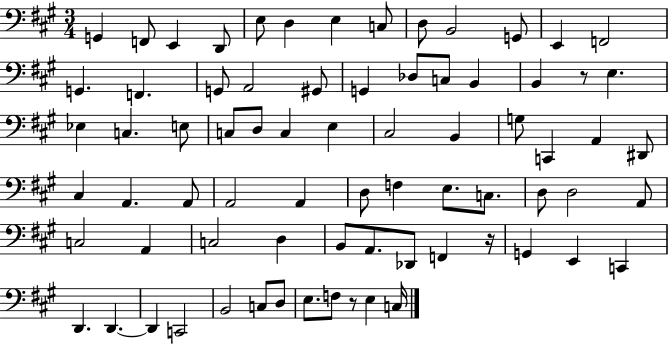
X:1
T:
M:3/4
L:1/8
K:A clef=bass
=G,,2 =F,, E,,2 D,, | E, D,2 E,2 =C, | D, B,,4 =G,, | E,,2 =F,,4 |
=G,,3 =F,,3 | =G,, A,,4 ^G,, | =G,,2 _D, =C, B,,2 | B,,2 z E,3 |
_E,2 =C,3 =E, | =C, D, =C,2 E,2 | C,4 B,,2 | =G, =C,,2 A,,2 ^D,, |
C,2 A,,3 A,, | A,,4 A,,2 | D, =F,2 E,3/2 =C,3/2 | D, D,4 A,, |
=C,4 A,,2 | =C,4 D,2 | B,, A,,3/2 _D,, =F,,2 z/2 | =G,,2 E,,2 =C,,2 |
D,,3 D,,3- | D,,2 =C,,4 | B,,4 =C, D, | E,3/2 =F, z E,2 =C,/2 |]